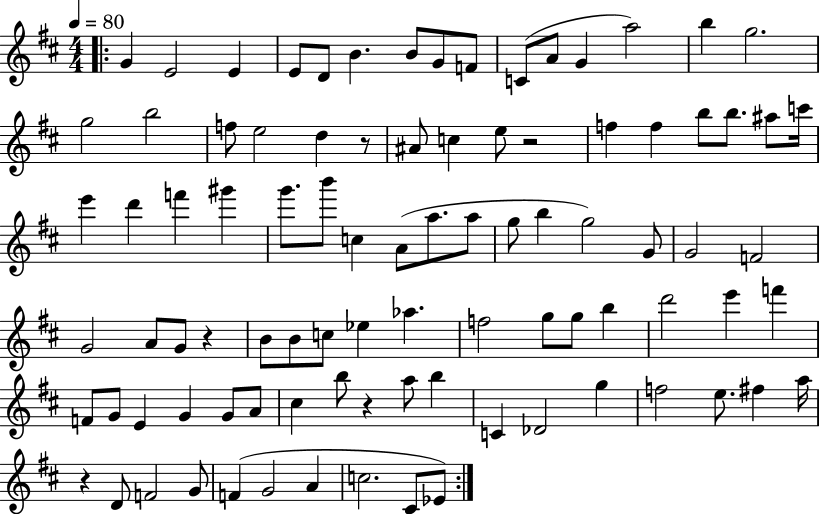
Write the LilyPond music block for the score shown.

{
  \clef treble
  \numericTimeSignature
  \time 4/4
  \key d \major
  \tempo 4 = 80
  \repeat volta 2 { \bar ".|:" g'4 e'2 e'4 | e'8 d'8 b'4. b'8 g'8 f'8 | c'8( a'8 g'4 a''2) | b''4 g''2. | \break g''2 b''2 | f''8 e''2 d''4 r8 | ais'8 c''4 e''8 r2 | f''4 f''4 b''8 b''8. ais''8 c'''16 | \break e'''4 d'''4 f'''4 gis'''4 | g'''8. b'''8 c''4 a'8( a''8. a''8 | g''8 b''4 g''2) g'8 | g'2 f'2 | \break g'2 a'8 g'8 r4 | b'8 b'8 c''8 ees''4 aes''4. | f''2 g''8 g''8 b''4 | d'''2 e'''4 f'''4 | \break f'8 g'8 e'4 g'4 g'8 a'8 | cis''4 b''8 r4 a''8 b''4 | c'4 des'2 g''4 | f''2 e''8. fis''4 a''16 | \break r4 d'8 f'2 g'8 | f'4( g'2 a'4 | c''2. cis'8 ees'8) | }
}